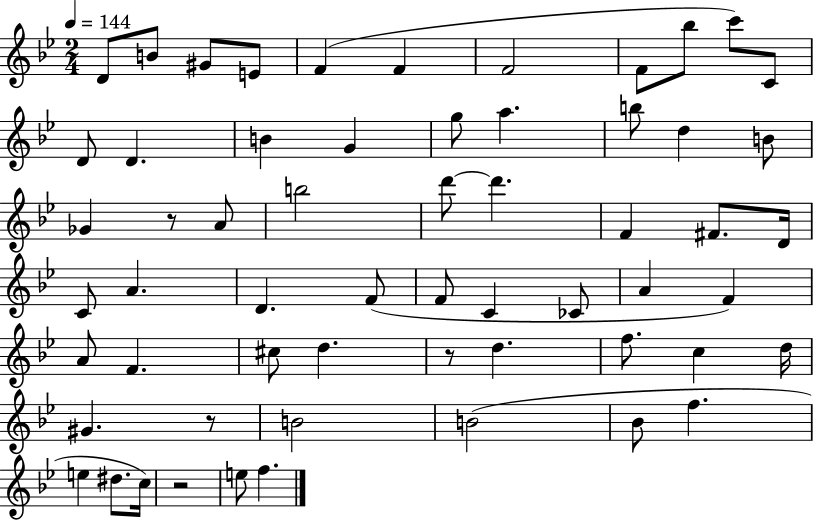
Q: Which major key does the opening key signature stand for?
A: Bb major